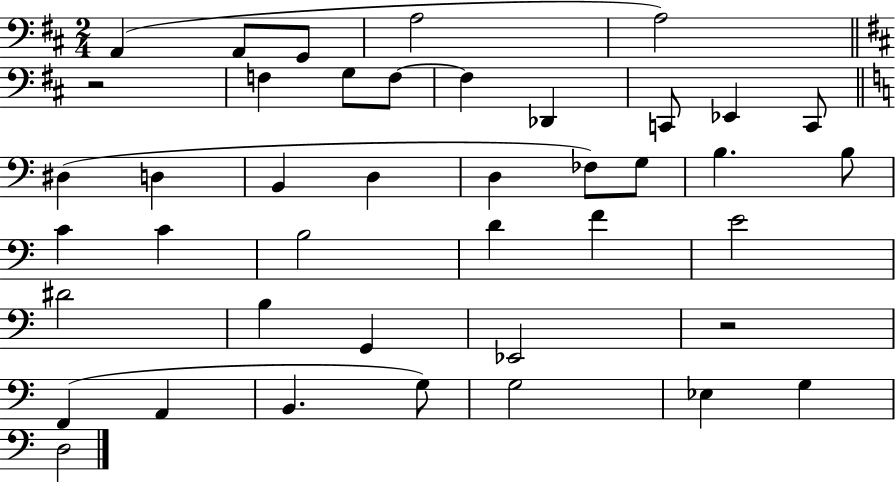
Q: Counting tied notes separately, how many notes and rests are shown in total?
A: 42